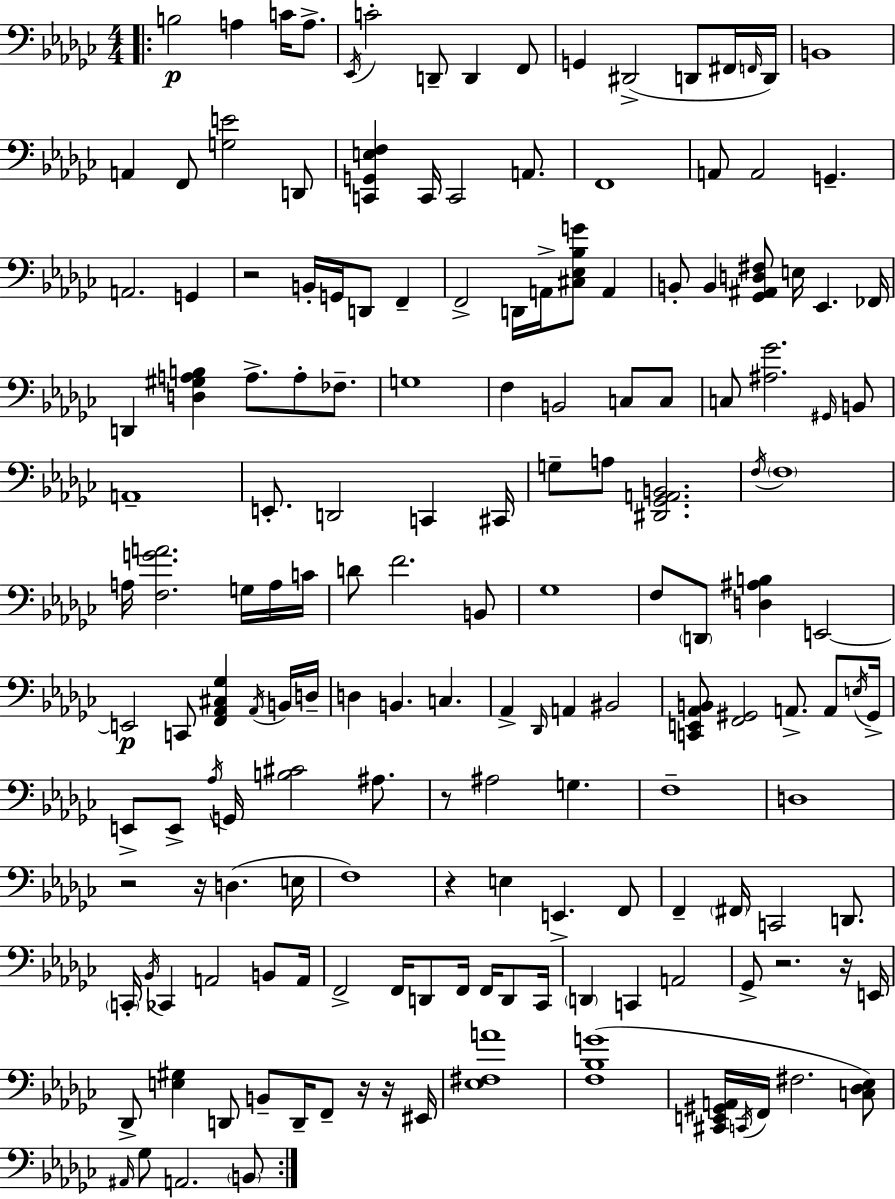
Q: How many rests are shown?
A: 9